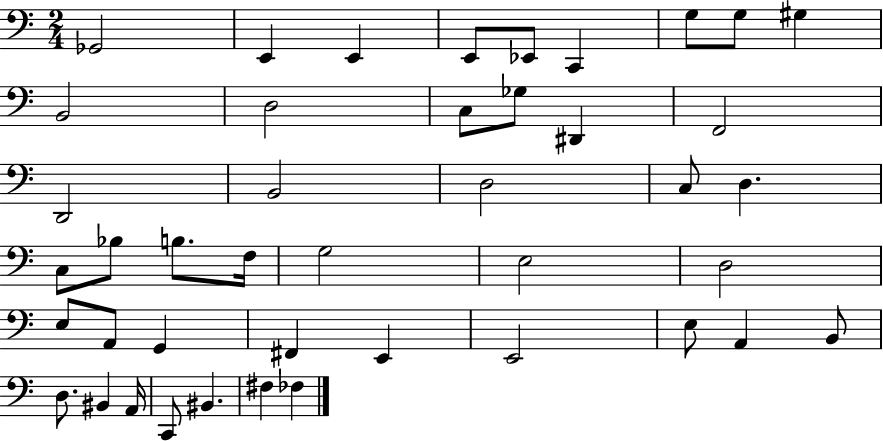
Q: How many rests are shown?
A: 0